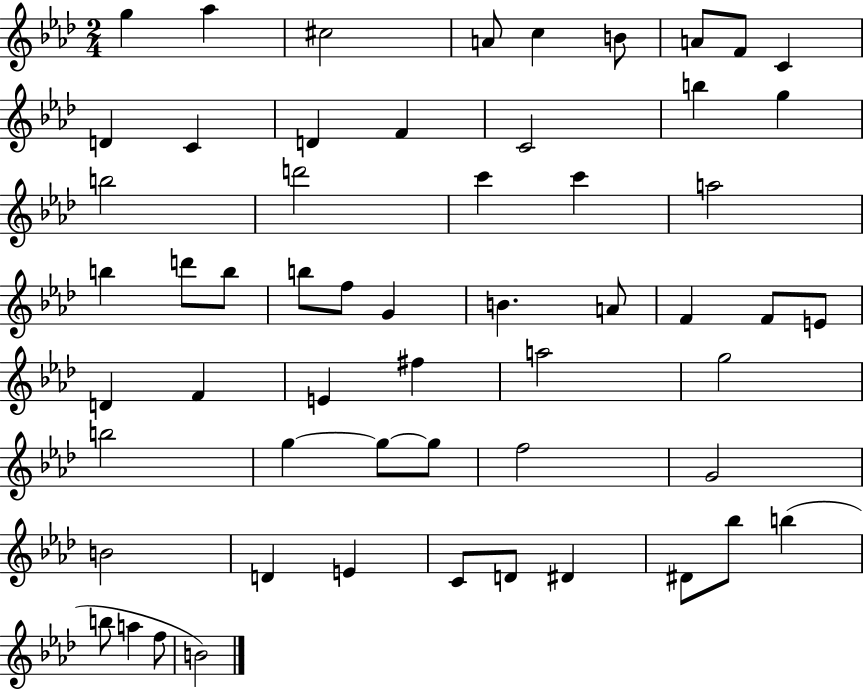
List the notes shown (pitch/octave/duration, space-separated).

G5/q Ab5/q C#5/h A4/e C5/q B4/e A4/e F4/e C4/q D4/q C4/q D4/q F4/q C4/h B5/q G5/q B5/h D6/h C6/q C6/q A5/h B5/q D6/e B5/e B5/e F5/e G4/q B4/q. A4/e F4/q F4/e E4/e D4/q F4/q E4/q F#5/q A5/h G5/h B5/h G5/q G5/e G5/e F5/h G4/h B4/h D4/q E4/q C4/e D4/e D#4/q D#4/e Bb5/e B5/q B5/e A5/q F5/e B4/h